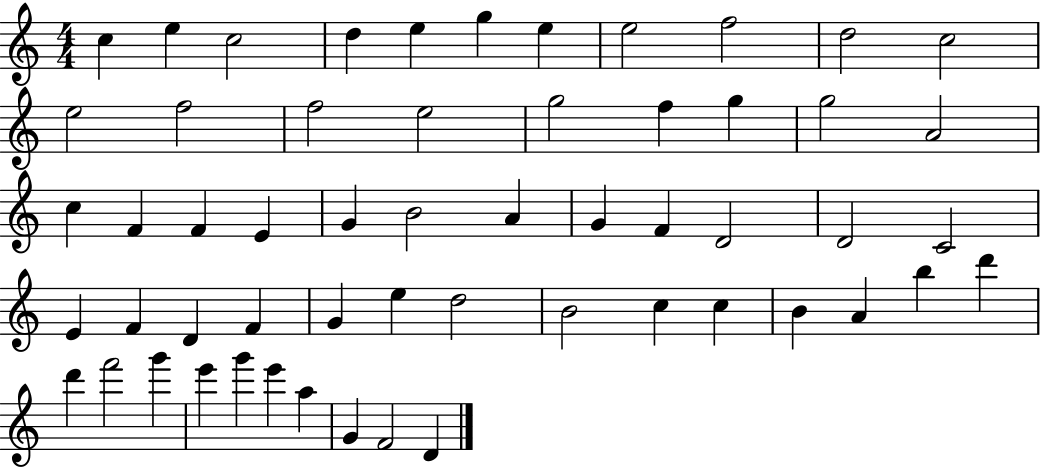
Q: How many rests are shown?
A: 0